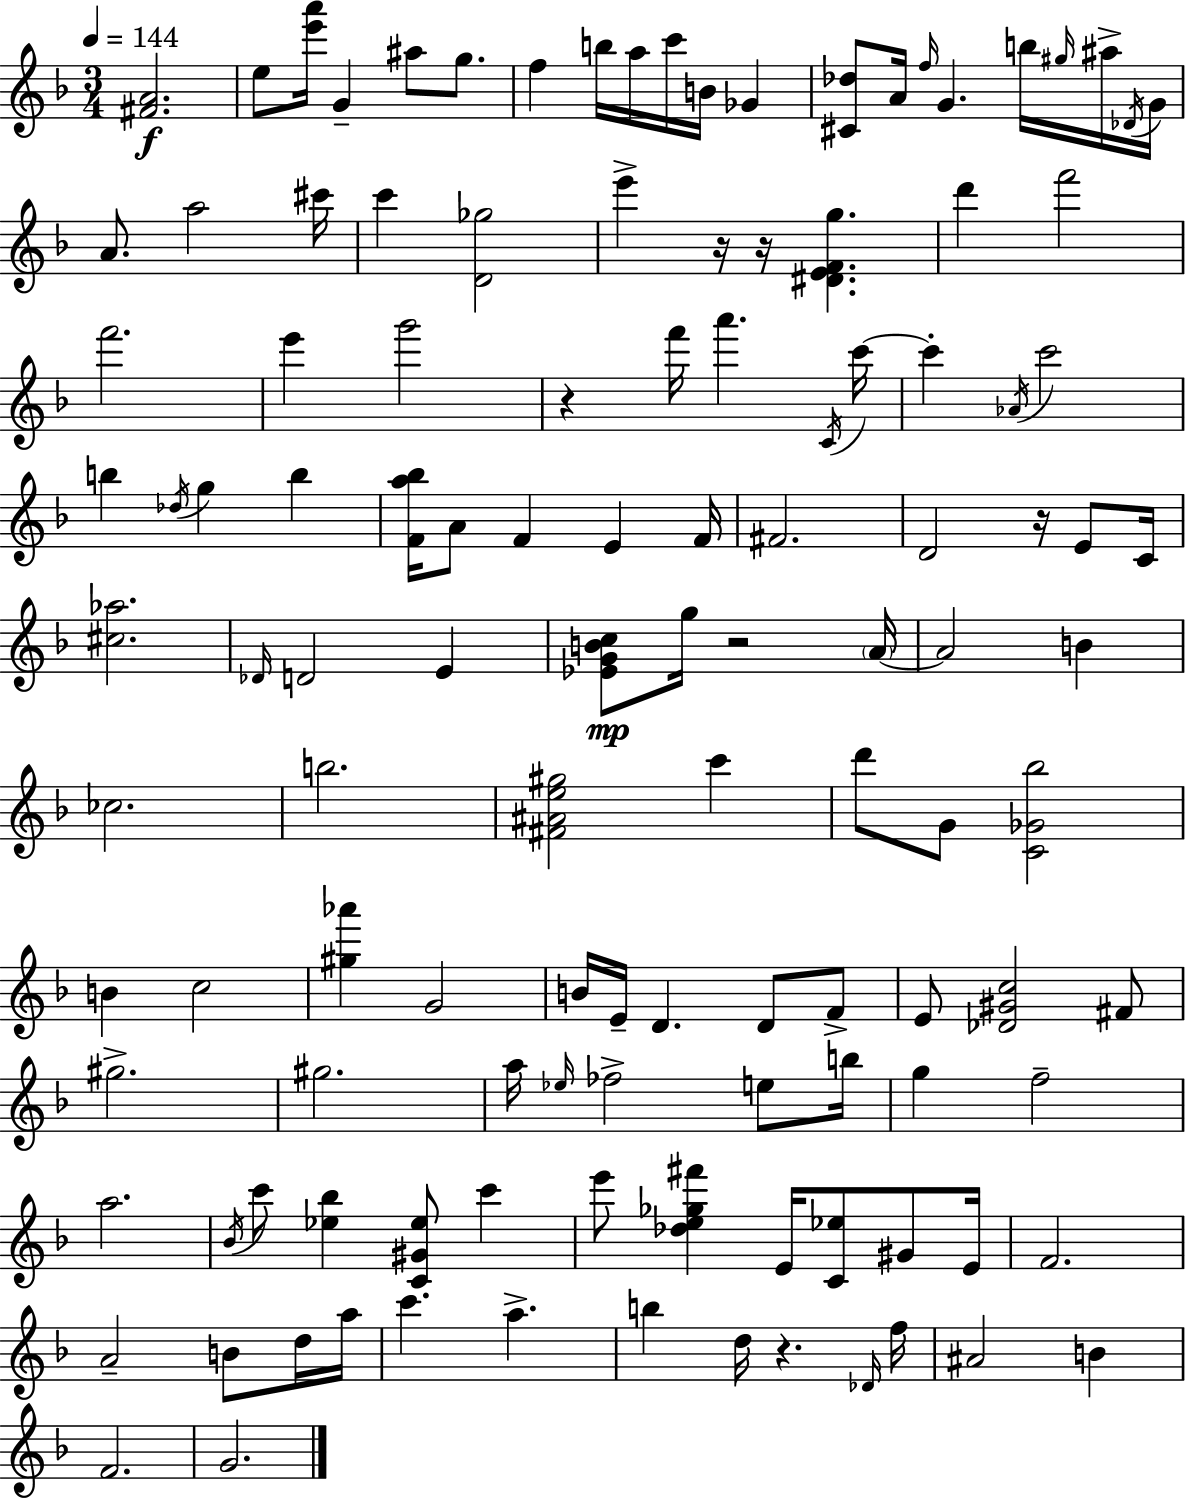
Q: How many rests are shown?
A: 6